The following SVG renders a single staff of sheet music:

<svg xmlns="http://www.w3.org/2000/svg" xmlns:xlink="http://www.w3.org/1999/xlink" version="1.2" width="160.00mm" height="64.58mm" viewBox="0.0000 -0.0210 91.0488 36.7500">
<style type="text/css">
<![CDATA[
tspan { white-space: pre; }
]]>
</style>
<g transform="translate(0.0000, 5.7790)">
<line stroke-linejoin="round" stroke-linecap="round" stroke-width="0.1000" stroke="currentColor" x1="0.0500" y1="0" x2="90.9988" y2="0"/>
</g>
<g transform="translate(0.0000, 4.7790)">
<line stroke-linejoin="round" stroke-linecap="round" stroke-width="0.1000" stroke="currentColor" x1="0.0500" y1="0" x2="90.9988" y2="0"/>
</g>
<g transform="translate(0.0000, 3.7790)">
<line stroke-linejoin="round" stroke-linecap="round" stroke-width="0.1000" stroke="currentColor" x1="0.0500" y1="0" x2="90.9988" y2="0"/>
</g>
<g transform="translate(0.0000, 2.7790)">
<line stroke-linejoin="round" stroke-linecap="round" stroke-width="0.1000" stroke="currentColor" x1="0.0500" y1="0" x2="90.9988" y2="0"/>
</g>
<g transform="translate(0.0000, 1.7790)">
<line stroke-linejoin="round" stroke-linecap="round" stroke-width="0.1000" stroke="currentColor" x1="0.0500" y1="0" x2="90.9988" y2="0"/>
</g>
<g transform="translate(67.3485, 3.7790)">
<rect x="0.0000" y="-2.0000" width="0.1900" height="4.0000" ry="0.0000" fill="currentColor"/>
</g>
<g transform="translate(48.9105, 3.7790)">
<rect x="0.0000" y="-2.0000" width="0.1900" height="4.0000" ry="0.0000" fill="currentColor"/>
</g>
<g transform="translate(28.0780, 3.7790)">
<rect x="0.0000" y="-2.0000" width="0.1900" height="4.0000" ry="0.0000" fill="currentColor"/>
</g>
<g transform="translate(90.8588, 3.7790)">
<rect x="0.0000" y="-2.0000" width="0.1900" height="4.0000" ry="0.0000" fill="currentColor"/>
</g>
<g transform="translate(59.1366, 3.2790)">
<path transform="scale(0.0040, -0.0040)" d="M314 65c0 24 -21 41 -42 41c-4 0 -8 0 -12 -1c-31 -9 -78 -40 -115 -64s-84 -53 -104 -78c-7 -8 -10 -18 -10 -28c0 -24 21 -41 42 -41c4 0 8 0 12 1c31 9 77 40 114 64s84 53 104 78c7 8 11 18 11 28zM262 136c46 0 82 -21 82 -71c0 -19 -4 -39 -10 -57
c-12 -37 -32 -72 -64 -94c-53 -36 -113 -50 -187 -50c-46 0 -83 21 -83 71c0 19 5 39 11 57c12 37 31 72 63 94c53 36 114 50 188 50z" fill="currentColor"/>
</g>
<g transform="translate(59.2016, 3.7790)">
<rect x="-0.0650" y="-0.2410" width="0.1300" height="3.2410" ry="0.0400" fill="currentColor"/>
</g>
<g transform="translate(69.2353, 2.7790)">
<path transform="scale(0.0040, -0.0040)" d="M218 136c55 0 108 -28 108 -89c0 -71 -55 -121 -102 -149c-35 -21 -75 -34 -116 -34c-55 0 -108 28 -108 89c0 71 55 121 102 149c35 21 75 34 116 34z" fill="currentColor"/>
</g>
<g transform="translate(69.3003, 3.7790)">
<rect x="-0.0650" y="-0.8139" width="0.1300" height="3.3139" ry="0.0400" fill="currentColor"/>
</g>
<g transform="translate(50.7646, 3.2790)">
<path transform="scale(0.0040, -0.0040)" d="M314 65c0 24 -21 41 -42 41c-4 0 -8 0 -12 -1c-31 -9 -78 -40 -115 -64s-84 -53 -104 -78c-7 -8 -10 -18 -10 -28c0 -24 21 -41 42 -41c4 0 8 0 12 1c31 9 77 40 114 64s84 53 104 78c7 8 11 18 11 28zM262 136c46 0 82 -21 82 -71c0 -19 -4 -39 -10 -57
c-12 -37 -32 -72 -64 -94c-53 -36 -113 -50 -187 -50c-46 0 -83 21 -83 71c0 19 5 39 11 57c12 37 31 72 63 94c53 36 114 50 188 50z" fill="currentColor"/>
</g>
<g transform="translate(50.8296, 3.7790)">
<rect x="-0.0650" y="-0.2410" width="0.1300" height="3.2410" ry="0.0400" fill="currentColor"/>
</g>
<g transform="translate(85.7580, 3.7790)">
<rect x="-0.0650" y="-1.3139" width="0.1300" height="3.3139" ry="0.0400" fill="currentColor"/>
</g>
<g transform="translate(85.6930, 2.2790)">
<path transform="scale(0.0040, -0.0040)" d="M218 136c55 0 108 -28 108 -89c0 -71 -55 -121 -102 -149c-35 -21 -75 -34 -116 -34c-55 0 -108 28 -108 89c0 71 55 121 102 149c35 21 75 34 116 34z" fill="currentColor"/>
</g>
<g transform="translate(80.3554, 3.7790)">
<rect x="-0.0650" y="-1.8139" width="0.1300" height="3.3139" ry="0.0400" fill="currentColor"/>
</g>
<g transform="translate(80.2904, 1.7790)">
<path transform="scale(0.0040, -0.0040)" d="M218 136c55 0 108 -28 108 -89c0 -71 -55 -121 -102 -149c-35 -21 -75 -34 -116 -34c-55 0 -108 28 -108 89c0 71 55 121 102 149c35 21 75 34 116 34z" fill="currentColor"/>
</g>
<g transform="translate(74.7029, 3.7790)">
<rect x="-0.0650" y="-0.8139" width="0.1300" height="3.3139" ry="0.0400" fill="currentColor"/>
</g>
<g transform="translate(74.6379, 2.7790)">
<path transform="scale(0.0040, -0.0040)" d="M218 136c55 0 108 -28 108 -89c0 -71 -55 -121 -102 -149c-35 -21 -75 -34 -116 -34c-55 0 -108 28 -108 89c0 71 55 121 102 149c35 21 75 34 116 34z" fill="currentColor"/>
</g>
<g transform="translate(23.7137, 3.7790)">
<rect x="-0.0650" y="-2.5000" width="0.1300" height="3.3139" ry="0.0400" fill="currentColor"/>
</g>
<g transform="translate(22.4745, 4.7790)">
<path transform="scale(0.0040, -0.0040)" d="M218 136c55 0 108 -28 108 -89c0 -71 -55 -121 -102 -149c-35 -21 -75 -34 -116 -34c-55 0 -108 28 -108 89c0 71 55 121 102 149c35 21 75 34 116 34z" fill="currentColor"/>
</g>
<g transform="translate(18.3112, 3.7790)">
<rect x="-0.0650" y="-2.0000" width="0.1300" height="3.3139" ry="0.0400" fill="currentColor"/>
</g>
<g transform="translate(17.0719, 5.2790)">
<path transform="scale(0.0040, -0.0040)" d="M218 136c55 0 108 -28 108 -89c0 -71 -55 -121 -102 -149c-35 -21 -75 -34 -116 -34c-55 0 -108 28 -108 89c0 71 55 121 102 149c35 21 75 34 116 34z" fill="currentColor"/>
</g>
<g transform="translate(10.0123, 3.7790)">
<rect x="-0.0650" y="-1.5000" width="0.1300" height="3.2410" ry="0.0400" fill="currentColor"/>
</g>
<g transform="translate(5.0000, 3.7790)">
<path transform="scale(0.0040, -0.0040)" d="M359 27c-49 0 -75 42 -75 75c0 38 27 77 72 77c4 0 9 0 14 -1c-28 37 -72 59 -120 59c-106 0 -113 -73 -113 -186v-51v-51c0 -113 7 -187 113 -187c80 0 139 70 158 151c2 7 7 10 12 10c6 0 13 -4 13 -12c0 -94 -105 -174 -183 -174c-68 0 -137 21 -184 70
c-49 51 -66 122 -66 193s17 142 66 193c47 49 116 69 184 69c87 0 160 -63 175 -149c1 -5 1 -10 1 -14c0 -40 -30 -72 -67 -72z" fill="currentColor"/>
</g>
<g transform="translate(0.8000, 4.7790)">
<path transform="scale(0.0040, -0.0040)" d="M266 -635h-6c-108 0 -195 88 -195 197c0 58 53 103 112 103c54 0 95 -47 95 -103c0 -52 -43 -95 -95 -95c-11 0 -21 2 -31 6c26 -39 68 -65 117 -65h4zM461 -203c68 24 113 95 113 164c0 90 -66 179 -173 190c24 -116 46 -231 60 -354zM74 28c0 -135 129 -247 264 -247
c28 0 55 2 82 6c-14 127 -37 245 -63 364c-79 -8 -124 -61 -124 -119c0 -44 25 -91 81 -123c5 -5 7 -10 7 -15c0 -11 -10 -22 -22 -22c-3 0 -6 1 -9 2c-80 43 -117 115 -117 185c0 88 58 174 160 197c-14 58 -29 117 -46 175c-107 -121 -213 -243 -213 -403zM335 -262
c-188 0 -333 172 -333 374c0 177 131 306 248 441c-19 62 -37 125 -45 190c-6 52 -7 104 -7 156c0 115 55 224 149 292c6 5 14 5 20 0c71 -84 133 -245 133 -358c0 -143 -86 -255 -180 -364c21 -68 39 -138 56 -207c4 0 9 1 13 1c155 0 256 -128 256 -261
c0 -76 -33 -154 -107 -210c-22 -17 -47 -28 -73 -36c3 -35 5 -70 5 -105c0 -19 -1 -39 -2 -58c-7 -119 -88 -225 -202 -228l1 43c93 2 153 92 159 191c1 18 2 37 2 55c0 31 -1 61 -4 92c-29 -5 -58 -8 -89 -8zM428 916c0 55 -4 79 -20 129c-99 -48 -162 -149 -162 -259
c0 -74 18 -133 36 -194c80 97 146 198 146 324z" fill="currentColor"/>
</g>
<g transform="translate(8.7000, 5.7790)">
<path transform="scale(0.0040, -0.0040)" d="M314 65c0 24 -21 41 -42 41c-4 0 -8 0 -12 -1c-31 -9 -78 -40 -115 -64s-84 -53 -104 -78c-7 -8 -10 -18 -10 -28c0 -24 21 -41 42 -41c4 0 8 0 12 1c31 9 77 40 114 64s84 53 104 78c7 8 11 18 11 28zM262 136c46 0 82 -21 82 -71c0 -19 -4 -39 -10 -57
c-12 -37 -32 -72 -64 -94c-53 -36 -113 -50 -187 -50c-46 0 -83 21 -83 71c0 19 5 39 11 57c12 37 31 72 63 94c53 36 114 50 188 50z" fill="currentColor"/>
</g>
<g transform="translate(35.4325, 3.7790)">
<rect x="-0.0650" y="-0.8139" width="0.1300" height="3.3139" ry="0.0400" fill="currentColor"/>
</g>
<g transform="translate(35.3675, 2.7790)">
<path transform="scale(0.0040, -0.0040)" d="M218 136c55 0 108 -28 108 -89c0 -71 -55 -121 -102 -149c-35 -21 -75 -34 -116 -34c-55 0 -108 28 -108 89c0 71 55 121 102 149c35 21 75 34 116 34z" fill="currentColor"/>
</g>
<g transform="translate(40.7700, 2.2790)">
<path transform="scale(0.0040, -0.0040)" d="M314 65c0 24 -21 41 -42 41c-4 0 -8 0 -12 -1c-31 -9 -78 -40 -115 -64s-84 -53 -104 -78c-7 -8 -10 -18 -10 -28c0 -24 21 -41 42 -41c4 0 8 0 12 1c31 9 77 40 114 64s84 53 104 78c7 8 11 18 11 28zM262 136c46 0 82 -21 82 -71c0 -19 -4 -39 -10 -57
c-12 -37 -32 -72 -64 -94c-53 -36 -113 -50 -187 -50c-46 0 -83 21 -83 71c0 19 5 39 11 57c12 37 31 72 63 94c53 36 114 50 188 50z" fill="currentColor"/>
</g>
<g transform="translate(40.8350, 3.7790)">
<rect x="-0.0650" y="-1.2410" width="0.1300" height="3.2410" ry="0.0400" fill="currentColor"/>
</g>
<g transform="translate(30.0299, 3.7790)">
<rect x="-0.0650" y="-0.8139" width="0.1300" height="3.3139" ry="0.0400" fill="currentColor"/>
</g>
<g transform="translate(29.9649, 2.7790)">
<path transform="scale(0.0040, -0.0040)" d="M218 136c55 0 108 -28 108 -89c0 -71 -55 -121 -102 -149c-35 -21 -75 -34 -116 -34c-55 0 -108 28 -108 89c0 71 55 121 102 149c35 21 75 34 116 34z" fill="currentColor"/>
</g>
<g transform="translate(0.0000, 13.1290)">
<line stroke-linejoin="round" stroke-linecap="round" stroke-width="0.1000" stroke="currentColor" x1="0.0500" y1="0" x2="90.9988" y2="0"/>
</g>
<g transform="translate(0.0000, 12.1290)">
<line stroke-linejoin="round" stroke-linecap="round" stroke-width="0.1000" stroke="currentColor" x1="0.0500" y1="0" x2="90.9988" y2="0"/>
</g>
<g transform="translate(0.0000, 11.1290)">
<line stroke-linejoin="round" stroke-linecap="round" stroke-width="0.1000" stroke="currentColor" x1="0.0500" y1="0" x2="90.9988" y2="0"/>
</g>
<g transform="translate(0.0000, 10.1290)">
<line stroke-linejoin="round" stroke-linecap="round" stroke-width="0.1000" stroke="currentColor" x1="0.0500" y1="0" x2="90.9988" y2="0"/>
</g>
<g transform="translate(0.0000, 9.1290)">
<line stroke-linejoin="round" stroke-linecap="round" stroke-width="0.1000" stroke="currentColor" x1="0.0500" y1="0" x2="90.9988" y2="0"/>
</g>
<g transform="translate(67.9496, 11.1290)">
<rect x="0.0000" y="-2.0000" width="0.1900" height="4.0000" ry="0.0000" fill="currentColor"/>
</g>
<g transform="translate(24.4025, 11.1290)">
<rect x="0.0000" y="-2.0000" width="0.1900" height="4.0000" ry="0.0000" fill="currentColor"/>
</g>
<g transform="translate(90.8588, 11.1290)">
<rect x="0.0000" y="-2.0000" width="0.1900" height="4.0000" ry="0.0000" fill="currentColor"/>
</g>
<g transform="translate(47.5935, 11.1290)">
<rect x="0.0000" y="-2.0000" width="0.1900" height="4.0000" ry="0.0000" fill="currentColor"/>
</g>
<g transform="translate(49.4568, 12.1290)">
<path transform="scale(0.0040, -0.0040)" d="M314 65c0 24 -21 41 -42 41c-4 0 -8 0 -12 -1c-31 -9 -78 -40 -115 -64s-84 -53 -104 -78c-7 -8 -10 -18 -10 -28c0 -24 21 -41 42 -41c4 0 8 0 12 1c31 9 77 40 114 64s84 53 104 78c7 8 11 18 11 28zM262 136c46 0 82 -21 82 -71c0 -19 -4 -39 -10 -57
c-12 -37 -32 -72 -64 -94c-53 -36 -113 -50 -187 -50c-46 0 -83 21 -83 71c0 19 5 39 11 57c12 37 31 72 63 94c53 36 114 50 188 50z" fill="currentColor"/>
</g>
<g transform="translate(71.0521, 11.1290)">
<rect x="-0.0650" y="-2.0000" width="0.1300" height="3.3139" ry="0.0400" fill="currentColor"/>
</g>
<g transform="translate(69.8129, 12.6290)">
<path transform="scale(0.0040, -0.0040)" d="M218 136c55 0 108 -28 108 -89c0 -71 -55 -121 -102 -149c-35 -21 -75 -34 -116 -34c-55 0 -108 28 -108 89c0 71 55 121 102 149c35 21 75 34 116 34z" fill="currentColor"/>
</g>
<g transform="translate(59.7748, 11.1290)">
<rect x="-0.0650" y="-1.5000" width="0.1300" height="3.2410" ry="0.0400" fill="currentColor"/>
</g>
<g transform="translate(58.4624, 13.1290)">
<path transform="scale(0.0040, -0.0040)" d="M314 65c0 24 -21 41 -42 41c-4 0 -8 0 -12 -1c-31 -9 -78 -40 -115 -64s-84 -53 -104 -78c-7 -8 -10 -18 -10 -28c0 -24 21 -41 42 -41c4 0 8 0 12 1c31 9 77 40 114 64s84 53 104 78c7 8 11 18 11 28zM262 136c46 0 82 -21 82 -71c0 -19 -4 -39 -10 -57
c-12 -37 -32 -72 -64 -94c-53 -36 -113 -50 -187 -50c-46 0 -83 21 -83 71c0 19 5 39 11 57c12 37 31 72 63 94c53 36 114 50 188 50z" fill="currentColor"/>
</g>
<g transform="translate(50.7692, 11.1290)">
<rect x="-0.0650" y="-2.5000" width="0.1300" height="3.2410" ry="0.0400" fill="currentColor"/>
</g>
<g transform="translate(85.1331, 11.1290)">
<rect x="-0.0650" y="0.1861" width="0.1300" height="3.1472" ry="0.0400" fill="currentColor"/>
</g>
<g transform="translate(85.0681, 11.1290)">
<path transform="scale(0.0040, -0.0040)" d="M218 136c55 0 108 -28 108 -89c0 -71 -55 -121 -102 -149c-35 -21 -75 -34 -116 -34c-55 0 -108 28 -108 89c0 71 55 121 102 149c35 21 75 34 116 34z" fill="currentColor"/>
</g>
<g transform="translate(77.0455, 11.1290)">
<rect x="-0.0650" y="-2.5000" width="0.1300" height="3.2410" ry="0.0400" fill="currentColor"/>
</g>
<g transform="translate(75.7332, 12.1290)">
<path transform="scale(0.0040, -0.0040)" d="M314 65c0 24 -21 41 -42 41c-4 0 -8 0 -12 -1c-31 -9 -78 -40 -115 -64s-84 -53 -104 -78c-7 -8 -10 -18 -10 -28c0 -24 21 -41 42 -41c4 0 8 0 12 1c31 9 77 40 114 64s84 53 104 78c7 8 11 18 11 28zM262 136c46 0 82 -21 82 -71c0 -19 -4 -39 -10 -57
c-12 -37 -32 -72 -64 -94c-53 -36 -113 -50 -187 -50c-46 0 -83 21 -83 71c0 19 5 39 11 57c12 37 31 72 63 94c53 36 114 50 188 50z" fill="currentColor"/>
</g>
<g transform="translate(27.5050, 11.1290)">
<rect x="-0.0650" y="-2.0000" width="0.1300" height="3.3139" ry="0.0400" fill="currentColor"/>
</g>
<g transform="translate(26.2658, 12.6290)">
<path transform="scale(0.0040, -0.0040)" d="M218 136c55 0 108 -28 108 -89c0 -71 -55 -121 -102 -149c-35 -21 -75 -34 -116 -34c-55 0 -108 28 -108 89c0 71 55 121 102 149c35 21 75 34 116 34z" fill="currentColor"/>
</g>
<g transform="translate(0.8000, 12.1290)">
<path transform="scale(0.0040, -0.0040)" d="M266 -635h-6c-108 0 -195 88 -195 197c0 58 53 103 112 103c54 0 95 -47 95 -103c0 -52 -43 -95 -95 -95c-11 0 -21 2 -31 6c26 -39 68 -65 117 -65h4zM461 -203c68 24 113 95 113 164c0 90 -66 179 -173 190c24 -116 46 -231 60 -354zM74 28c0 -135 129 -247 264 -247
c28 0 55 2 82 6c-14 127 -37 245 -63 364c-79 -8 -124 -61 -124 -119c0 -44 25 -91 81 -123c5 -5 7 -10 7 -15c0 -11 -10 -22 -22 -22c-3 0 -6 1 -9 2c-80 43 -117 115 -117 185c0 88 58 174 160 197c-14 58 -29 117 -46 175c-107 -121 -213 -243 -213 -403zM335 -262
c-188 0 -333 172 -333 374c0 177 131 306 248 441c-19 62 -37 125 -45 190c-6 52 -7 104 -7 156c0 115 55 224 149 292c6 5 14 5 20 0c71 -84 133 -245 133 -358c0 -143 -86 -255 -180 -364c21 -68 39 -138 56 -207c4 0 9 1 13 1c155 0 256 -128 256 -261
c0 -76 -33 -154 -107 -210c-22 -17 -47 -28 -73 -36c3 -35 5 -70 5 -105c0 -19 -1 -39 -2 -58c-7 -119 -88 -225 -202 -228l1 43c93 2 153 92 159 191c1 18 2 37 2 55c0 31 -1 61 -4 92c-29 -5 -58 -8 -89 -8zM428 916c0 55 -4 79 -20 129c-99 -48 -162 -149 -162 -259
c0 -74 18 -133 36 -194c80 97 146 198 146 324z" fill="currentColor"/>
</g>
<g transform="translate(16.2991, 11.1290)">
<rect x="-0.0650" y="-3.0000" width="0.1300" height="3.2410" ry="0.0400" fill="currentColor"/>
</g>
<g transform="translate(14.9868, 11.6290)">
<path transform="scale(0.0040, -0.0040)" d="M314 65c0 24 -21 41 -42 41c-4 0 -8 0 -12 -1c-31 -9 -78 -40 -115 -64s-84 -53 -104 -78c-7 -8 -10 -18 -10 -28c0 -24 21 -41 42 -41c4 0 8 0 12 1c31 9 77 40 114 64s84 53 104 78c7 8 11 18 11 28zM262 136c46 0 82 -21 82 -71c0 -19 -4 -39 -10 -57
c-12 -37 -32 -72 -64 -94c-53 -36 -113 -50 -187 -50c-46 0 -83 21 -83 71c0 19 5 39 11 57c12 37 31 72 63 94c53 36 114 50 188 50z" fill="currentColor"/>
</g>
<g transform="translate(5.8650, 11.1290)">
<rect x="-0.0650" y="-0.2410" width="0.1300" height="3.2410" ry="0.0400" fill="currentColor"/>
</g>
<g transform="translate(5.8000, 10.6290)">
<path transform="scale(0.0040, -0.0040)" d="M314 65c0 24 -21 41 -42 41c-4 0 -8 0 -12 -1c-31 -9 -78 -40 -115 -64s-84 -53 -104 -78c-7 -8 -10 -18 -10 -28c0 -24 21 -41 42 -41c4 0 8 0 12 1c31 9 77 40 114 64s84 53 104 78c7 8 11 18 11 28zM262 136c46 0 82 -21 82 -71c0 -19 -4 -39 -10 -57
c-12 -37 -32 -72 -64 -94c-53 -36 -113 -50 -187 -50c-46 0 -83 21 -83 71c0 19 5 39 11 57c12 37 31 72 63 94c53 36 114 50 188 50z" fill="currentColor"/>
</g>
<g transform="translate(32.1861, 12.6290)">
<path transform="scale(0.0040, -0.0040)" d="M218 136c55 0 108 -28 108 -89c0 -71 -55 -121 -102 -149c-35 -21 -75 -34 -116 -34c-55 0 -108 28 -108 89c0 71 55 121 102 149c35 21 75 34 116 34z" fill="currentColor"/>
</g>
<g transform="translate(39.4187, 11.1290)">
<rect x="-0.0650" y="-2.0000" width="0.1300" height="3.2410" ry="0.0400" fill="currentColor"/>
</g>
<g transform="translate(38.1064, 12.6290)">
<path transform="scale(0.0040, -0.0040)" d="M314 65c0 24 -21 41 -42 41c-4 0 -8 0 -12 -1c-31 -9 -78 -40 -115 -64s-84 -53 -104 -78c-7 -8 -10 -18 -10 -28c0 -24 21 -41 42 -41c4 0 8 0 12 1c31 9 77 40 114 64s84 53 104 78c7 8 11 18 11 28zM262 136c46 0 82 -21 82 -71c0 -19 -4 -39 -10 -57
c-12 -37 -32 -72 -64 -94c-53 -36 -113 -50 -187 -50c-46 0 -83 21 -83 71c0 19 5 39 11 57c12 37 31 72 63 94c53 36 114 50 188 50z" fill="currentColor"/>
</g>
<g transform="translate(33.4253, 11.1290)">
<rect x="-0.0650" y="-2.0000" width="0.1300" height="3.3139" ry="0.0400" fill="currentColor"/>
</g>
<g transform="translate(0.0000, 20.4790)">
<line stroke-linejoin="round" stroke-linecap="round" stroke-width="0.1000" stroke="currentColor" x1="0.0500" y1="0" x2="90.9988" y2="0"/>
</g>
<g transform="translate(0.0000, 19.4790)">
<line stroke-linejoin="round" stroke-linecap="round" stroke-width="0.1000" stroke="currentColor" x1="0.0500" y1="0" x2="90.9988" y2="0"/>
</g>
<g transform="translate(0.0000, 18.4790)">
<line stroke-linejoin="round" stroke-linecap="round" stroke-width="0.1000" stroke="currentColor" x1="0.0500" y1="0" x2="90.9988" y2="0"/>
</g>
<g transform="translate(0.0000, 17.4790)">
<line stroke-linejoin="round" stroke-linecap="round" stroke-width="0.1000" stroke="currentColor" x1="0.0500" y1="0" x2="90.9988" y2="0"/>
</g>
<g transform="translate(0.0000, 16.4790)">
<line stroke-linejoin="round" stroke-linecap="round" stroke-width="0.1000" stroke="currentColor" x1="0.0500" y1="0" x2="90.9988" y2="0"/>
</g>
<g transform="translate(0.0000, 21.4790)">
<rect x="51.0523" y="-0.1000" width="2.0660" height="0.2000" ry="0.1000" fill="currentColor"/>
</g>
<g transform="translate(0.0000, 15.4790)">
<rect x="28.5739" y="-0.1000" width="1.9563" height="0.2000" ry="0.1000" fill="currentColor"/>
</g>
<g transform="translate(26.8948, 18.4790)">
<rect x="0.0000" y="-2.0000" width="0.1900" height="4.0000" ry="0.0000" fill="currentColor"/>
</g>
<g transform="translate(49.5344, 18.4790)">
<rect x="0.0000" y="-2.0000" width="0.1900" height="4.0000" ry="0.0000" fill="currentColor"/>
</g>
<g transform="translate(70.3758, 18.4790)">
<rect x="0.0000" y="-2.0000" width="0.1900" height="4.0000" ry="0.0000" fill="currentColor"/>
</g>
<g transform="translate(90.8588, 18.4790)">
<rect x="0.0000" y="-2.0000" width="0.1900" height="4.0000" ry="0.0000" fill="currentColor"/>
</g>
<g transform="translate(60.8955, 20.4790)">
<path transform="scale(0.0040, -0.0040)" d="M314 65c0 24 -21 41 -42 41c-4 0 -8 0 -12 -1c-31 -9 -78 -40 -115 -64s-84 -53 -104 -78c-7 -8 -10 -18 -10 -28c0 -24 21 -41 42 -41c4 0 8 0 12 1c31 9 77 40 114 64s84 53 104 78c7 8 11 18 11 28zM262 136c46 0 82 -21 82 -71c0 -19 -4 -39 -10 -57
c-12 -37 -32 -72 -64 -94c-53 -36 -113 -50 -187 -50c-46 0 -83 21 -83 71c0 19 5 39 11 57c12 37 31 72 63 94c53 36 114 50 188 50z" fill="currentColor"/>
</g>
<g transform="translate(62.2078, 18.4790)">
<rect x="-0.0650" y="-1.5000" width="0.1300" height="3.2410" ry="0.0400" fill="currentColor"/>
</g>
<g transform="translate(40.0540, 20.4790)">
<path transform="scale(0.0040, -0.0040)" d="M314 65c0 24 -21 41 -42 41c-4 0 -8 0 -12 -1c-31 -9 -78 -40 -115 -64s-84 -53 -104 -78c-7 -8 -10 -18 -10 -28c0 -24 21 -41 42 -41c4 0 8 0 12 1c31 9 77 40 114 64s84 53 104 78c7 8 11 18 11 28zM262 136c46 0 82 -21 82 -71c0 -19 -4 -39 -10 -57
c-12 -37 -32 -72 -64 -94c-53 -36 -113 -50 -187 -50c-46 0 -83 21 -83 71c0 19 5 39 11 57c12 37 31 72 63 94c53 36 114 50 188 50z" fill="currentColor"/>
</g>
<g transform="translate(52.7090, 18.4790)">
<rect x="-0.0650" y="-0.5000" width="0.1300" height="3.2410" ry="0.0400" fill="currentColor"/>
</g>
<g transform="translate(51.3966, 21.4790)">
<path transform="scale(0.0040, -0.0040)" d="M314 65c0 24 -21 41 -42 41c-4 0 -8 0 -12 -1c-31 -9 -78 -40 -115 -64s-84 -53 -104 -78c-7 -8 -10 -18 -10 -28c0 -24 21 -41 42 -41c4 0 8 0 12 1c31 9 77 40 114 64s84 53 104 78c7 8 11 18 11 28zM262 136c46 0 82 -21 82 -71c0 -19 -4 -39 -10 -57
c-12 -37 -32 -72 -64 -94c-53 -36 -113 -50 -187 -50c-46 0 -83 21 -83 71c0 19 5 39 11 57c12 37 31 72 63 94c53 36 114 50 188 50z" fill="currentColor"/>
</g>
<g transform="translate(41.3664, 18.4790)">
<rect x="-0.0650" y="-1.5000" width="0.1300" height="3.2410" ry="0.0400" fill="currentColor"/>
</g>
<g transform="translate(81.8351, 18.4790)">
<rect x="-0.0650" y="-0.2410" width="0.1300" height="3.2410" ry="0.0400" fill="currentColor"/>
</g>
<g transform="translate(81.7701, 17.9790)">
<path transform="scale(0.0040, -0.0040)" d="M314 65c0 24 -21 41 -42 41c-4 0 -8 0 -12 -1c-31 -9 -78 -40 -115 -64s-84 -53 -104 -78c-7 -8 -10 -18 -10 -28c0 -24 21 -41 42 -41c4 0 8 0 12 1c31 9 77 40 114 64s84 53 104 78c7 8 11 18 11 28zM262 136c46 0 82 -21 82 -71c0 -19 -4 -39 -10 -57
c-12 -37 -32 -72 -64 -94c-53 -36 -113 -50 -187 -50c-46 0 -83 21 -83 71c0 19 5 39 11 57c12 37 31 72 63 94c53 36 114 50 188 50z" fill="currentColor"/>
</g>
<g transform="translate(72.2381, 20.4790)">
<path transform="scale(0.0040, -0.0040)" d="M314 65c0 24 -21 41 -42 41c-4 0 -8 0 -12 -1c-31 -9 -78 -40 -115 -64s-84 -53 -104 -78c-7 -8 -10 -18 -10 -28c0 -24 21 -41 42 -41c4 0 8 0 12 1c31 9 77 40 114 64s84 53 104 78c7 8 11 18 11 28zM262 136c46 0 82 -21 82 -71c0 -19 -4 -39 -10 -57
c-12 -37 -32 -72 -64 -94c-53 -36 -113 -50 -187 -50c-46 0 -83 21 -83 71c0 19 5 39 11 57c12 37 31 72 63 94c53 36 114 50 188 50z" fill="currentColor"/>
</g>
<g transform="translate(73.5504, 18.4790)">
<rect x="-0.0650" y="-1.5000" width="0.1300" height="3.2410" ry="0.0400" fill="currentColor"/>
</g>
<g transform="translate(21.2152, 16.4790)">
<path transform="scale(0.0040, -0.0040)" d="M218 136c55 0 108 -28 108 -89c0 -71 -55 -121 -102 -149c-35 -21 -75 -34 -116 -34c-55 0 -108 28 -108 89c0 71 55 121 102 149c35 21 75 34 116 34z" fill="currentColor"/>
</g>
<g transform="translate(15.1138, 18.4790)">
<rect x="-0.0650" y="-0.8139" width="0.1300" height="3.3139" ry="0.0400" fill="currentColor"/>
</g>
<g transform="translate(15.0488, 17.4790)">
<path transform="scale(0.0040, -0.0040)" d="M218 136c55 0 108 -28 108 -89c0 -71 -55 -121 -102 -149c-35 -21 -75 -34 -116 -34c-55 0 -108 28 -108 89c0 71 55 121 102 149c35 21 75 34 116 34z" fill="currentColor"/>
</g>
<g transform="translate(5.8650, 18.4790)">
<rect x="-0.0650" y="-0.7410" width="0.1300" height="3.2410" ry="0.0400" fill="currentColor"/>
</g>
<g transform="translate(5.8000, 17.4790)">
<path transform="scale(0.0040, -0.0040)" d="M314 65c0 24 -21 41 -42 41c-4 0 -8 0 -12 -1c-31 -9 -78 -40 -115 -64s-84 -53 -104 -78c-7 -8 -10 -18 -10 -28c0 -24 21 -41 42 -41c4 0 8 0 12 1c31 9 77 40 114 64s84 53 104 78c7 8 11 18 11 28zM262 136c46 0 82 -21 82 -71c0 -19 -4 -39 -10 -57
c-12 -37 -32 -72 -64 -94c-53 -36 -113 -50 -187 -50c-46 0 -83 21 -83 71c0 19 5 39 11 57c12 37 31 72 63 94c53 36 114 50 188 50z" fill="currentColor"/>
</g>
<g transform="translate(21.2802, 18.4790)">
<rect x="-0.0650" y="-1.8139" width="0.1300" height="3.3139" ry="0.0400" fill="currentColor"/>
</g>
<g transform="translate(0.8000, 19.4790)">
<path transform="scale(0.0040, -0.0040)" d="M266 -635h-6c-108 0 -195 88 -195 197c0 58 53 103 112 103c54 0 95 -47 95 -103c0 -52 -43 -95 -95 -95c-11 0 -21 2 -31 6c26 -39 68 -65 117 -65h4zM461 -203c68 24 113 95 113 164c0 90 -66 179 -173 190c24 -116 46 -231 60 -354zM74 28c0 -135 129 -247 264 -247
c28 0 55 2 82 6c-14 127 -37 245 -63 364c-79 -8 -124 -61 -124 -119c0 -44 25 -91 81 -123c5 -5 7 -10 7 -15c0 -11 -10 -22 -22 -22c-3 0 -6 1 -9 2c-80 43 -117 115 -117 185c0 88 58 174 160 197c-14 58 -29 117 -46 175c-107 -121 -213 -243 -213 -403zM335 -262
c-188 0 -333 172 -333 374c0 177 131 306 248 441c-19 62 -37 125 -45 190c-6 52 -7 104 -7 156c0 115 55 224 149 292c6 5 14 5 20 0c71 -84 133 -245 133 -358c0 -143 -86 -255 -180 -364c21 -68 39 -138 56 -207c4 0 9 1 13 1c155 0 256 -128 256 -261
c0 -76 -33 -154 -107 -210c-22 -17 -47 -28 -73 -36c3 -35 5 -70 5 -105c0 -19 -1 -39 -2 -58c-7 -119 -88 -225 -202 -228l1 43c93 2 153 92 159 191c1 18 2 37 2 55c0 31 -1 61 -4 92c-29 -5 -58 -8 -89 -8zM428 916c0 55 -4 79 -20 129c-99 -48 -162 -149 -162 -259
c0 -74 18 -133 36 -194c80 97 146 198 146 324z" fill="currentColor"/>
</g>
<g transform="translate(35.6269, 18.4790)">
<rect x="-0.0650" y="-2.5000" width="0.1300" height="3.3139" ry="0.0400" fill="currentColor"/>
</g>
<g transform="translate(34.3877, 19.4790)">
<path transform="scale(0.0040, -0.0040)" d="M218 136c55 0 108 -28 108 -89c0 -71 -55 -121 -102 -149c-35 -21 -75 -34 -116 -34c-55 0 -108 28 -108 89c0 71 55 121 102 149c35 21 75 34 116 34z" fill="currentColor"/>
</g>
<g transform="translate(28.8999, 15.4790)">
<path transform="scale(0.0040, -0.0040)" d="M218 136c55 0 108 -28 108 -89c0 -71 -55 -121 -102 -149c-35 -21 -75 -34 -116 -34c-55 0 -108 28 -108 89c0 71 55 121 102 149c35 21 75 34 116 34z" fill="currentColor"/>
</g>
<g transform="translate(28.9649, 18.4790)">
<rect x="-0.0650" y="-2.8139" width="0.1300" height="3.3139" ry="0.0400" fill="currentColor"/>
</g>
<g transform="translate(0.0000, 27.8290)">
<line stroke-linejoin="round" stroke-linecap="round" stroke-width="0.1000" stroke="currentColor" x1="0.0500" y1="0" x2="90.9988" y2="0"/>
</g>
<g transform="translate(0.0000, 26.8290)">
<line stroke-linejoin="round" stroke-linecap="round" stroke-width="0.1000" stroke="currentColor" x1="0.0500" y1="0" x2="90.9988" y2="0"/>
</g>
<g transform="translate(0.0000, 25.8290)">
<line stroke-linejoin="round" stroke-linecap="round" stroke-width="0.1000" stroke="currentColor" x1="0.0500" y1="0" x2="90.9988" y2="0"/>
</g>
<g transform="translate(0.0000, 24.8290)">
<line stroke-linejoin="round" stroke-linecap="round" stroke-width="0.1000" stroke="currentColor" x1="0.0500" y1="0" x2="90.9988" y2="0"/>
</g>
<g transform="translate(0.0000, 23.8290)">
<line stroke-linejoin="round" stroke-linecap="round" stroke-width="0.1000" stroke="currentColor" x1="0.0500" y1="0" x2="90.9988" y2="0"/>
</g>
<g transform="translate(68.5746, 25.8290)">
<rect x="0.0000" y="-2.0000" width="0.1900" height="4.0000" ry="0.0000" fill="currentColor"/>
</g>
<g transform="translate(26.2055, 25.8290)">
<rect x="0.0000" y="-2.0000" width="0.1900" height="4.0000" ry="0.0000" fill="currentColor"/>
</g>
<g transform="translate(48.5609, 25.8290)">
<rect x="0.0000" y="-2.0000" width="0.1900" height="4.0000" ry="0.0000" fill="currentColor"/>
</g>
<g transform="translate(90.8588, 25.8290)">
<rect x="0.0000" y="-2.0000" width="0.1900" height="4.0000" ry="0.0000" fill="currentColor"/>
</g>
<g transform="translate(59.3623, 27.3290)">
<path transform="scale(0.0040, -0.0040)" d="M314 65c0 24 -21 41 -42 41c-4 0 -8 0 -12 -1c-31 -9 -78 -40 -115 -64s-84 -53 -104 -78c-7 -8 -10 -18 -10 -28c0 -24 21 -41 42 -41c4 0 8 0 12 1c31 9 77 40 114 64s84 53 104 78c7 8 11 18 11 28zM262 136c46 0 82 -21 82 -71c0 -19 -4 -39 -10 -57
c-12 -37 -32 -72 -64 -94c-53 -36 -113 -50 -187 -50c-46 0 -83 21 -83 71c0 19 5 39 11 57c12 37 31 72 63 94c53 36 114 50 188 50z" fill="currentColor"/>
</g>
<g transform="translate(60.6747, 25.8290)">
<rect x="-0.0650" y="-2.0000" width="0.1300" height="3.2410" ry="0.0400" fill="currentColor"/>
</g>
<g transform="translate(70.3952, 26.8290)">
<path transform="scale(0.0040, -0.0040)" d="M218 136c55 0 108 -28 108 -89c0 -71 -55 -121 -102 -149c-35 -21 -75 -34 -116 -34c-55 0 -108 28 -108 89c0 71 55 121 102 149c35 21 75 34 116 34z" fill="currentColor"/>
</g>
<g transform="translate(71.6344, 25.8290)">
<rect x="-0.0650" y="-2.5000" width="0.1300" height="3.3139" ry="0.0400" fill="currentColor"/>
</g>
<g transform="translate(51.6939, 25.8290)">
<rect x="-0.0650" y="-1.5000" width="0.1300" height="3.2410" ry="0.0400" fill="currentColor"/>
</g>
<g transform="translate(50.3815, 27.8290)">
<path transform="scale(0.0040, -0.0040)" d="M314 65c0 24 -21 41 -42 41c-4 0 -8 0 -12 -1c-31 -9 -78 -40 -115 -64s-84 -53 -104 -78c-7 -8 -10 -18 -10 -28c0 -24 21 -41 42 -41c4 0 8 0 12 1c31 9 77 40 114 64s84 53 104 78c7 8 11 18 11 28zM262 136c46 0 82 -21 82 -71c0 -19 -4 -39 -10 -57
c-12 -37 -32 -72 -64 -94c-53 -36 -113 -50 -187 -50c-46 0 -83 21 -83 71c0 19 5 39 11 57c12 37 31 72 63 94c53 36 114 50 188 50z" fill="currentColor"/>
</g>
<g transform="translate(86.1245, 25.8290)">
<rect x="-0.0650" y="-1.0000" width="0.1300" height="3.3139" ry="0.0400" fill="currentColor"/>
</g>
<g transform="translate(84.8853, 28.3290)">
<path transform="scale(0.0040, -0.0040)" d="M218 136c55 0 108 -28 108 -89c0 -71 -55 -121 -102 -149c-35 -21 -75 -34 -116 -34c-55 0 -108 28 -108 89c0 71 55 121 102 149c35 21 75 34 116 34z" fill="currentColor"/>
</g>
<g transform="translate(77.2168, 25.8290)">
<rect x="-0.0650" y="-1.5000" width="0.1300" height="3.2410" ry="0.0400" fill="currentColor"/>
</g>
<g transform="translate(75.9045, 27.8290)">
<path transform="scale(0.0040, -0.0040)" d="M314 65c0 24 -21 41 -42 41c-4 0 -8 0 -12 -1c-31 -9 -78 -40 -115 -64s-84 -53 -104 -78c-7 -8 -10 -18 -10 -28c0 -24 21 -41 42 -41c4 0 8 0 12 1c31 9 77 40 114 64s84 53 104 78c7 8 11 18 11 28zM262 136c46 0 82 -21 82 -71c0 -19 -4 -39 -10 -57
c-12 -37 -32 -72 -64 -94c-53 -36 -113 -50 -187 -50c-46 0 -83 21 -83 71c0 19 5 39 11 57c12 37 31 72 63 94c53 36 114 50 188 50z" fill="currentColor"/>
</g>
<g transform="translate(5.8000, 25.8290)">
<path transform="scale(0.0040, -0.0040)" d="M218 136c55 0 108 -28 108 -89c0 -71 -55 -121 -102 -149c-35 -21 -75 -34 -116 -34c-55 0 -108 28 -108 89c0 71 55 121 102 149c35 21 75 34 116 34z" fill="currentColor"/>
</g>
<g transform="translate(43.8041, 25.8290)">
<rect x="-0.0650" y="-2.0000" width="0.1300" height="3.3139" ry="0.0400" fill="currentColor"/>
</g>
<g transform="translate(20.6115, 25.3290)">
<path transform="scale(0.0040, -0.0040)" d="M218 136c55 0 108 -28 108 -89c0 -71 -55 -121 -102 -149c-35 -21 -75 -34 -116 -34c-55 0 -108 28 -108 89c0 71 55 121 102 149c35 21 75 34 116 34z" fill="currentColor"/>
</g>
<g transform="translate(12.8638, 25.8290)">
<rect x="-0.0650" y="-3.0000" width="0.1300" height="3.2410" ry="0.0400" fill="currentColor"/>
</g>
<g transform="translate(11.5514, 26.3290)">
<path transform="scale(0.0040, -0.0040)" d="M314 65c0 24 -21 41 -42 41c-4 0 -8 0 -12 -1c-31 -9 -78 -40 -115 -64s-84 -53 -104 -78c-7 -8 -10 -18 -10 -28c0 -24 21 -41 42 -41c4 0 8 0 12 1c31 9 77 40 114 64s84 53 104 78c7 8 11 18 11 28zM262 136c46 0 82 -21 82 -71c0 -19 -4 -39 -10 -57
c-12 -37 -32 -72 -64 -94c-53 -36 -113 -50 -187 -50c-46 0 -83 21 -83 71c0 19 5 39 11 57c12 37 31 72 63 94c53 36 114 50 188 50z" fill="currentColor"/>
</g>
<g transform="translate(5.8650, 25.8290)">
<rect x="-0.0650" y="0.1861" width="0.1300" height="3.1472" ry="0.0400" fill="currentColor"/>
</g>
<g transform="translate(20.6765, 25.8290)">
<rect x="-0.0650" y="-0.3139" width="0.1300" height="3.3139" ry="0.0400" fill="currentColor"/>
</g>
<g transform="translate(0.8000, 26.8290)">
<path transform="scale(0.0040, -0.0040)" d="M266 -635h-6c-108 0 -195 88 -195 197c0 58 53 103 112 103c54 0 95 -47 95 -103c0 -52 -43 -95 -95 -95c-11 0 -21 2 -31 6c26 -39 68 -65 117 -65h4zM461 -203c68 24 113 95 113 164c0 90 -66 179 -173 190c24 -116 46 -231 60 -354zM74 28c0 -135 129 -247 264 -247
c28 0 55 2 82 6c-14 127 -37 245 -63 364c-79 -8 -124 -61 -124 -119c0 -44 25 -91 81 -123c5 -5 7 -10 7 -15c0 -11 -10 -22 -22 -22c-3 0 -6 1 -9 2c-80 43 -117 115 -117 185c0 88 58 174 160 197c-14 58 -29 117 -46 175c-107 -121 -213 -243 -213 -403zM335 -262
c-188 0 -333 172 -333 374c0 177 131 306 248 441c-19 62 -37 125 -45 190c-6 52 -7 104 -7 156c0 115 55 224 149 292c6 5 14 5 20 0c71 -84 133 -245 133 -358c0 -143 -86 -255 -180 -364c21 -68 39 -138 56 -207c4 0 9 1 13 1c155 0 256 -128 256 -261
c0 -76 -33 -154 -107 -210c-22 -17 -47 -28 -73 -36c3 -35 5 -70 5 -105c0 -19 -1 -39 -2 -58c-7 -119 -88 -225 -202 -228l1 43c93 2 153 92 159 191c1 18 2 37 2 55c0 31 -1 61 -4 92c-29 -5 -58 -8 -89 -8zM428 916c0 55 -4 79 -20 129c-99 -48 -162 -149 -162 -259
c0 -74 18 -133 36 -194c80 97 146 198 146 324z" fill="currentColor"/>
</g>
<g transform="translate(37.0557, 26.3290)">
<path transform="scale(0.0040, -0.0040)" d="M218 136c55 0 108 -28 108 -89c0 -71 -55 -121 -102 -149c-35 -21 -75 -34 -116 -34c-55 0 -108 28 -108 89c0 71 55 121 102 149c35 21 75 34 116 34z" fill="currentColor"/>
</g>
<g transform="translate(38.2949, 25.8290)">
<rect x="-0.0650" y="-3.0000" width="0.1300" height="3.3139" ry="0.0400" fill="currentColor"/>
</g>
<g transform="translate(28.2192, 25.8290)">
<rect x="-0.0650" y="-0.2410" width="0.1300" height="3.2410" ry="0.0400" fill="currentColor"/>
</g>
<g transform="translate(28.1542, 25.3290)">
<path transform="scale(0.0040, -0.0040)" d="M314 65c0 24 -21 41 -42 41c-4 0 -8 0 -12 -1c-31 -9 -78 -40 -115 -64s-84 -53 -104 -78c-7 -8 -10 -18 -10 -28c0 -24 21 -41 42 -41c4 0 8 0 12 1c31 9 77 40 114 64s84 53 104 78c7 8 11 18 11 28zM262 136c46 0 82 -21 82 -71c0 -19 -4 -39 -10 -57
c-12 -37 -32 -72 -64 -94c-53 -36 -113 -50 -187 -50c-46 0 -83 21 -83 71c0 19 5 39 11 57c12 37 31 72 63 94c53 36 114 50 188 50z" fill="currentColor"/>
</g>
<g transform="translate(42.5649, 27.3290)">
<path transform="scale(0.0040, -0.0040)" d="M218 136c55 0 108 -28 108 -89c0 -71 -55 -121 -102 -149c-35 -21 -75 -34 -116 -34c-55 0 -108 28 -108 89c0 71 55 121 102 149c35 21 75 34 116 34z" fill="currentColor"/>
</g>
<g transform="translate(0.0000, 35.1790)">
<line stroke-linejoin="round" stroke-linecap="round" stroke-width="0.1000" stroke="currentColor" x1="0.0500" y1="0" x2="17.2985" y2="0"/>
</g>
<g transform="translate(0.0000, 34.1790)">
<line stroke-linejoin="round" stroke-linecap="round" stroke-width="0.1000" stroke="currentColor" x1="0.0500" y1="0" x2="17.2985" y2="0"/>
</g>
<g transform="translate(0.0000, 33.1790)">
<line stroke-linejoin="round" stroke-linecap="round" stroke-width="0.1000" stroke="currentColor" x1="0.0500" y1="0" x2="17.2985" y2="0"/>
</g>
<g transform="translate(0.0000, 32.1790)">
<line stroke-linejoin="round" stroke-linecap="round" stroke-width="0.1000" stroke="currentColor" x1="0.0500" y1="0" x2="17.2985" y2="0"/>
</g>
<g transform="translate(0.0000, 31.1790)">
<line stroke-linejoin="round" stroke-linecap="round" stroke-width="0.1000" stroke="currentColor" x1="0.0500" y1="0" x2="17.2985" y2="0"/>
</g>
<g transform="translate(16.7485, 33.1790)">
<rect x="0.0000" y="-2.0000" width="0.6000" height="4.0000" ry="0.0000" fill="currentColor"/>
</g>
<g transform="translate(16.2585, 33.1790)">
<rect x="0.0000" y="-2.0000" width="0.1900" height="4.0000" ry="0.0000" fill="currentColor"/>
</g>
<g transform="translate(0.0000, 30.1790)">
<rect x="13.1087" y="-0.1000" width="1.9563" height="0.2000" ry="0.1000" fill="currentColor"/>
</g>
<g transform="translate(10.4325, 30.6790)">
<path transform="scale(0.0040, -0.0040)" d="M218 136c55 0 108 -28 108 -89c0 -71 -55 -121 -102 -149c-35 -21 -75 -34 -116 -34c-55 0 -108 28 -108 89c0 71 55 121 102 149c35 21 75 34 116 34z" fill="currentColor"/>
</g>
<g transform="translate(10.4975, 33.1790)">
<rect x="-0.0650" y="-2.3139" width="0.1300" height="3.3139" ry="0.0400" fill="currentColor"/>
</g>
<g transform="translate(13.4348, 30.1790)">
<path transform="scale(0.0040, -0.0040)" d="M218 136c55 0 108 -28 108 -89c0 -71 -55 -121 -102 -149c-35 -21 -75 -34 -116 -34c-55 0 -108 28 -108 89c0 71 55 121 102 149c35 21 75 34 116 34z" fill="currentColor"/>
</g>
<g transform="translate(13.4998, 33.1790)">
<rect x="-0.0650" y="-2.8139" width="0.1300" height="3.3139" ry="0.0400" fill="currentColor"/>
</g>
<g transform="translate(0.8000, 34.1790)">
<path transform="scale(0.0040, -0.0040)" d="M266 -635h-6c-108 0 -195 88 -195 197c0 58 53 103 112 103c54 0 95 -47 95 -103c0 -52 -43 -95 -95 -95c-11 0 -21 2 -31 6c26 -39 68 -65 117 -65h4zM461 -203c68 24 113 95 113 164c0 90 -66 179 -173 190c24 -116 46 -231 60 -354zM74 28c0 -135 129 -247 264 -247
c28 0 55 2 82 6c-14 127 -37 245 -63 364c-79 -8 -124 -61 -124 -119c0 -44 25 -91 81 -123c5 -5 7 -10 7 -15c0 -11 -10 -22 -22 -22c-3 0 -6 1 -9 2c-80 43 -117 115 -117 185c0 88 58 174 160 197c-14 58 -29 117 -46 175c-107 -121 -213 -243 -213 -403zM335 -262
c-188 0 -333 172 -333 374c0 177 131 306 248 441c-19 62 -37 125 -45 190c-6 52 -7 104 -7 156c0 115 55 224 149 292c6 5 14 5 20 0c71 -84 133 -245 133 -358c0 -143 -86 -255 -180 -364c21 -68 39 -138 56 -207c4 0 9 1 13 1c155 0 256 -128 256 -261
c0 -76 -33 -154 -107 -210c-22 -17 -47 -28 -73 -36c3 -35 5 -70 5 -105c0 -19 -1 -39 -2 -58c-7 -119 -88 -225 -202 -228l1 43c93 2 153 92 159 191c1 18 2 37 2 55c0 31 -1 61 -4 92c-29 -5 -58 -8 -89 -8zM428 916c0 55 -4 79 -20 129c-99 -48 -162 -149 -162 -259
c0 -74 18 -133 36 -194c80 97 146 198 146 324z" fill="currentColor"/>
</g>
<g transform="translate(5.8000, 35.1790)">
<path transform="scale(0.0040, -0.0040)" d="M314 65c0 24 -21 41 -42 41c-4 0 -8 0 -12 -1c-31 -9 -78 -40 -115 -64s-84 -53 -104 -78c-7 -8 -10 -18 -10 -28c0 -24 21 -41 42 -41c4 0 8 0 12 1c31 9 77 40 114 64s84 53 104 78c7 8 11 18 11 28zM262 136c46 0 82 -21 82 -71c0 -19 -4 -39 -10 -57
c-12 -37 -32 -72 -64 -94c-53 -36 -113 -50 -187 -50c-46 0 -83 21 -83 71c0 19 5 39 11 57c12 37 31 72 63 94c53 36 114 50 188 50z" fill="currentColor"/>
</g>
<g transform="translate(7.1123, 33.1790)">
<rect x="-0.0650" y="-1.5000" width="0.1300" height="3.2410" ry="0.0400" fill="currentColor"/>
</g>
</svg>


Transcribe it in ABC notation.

X:1
T:
M:C
L:1/8
K:C
E4 F2 G2 | d2 d2 e4 | c4 c4 | d2 d2 f2 e2 |
c4 A4 | F2 F2 F4 | G4 E4 | F2 G4 B2 |
d4 d2 f2 | a2 G2 E4 | C4 E4 | E4 c4 |
B2 A4 c2 | c4 A2 F2 | E4 F4 | G2 E4 D2 |
E4 g2 a2 |]